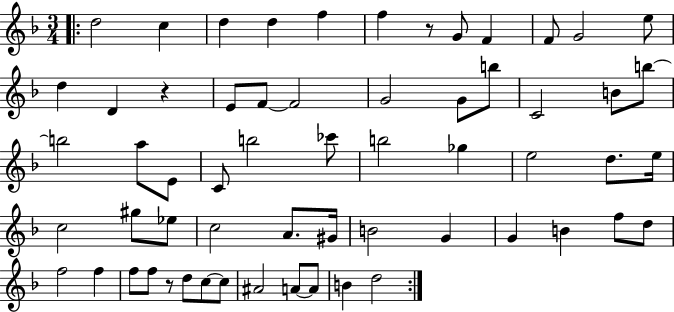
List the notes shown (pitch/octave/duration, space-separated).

D5/h C5/q D5/q D5/q F5/q F5/q R/e G4/e F4/q F4/e G4/h E5/e D5/q D4/q R/q E4/e F4/e F4/h G4/h G4/e B5/e C4/h B4/e B5/e B5/h A5/e E4/e C4/e B5/h Cb6/e B5/h Gb5/q E5/h D5/e. E5/s C5/h G#5/e Eb5/e C5/h A4/e. G#4/s B4/h G4/q G4/q B4/q F5/e D5/e F5/h F5/q F5/e F5/e R/e D5/e C5/e C5/e A#4/h A4/e A4/e B4/q D5/h